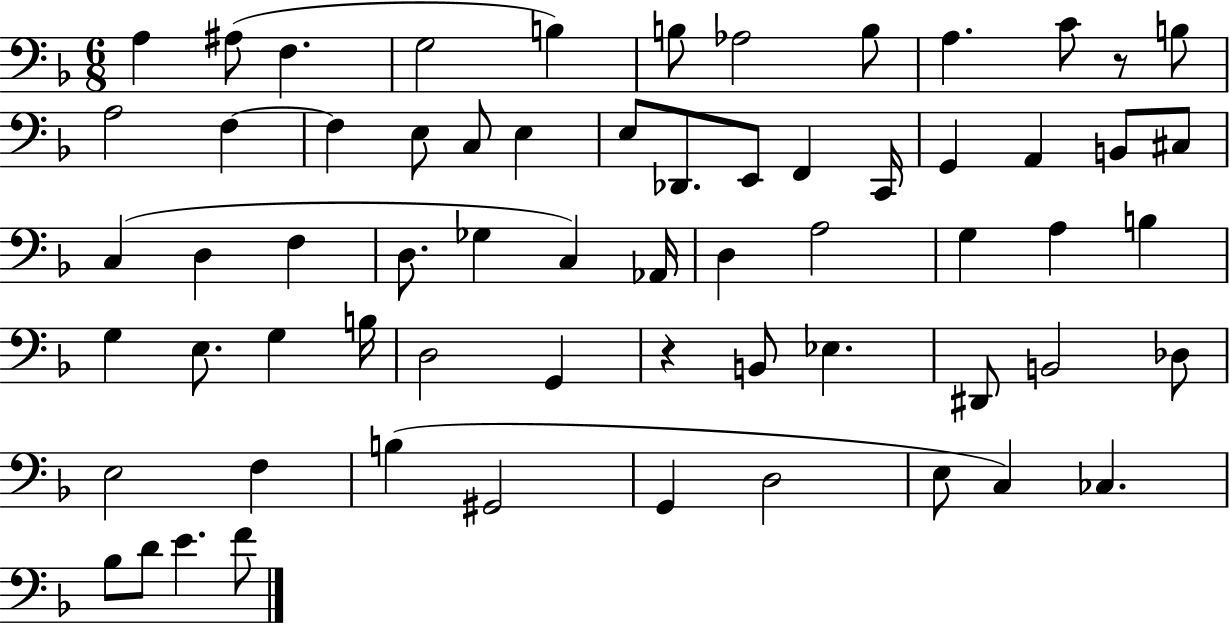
A3/q A#3/e F3/q. G3/h B3/q B3/e Ab3/h B3/e A3/q. C4/e R/e B3/e A3/h F3/q F3/q E3/e C3/e E3/q E3/e Db2/e. E2/e F2/q C2/s G2/q A2/q B2/e C#3/e C3/q D3/q F3/q D3/e. Gb3/q C3/q Ab2/s D3/q A3/h G3/q A3/q B3/q G3/q E3/e. G3/q B3/s D3/h G2/q R/q B2/e Eb3/q. D#2/e B2/h Db3/e E3/h F3/q B3/q G#2/h G2/q D3/h E3/e C3/q Cb3/q. Bb3/e D4/e E4/q. F4/e